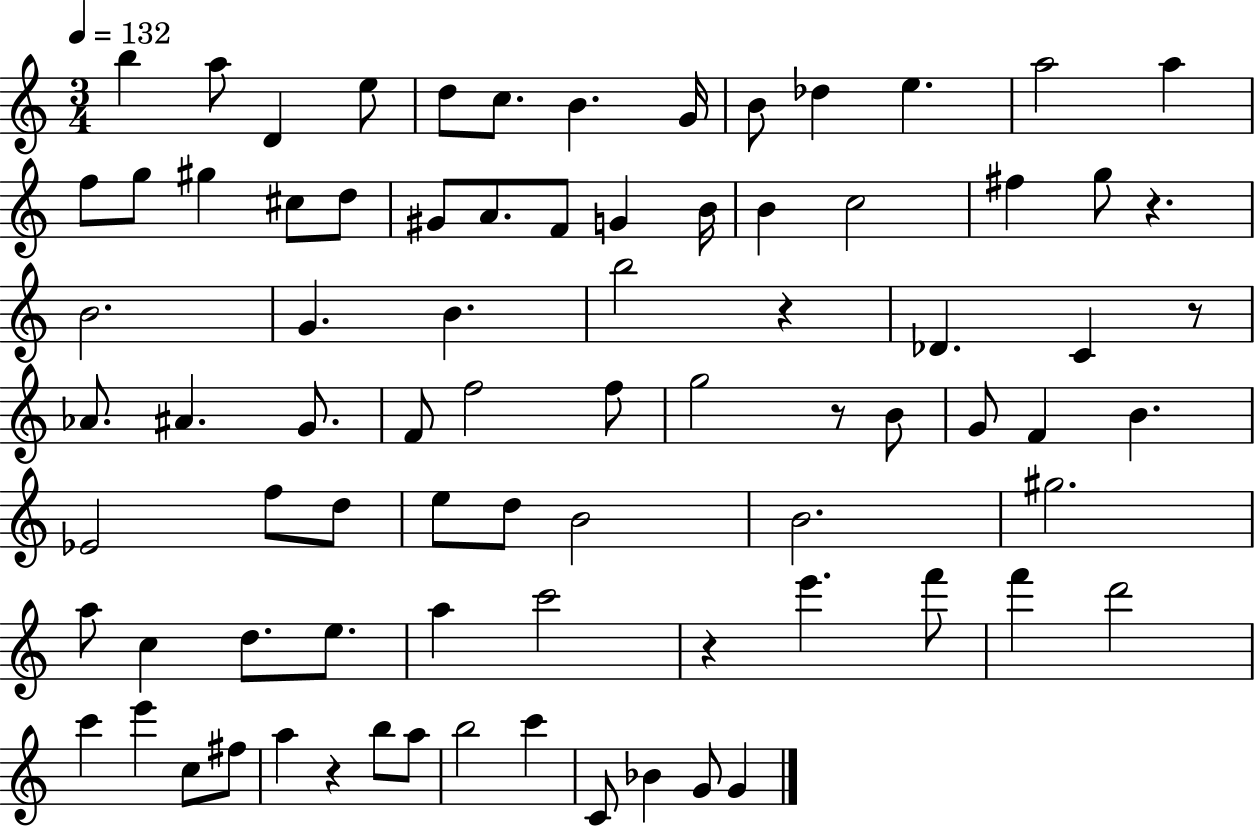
{
  \clef treble
  \numericTimeSignature
  \time 3/4
  \key c \major
  \tempo 4 = 132
  b''4 a''8 d'4 e''8 | d''8 c''8. b'4. g'16 | b'8 des''4 e''4. | a''2 a''4 | \break f''8 g''8 gis''4 cis''8 d''8 | gis'8 a'8. f'8 g'4 b'16 | b'4 c''2 | fis''4 g''8 r4. | \break b'2. | g'4. b'4. | b''2 r4 | des'4. c'4 r8 | \break aes'8. ais'4. g'8. | f'8 f''2 f''8 | g''2 r8 b'8 | g'8 f'4 b'4. | \break ees'2 f''8 d''8 | e''8 d''8 b'2 | b'2. | gis''2. | \break a''8 c''4 d''8. e''8. | a''4 c'''2 | r4 e'''4. f'''8 | f'''4 d'''2 | \break c'''4 e'''4 c''8 fis''8 | a''4 r4 b''8 a''8 | b''2 c'''4 | c'8 bes'4 g'8 g'4 | \break \bar "|."
}